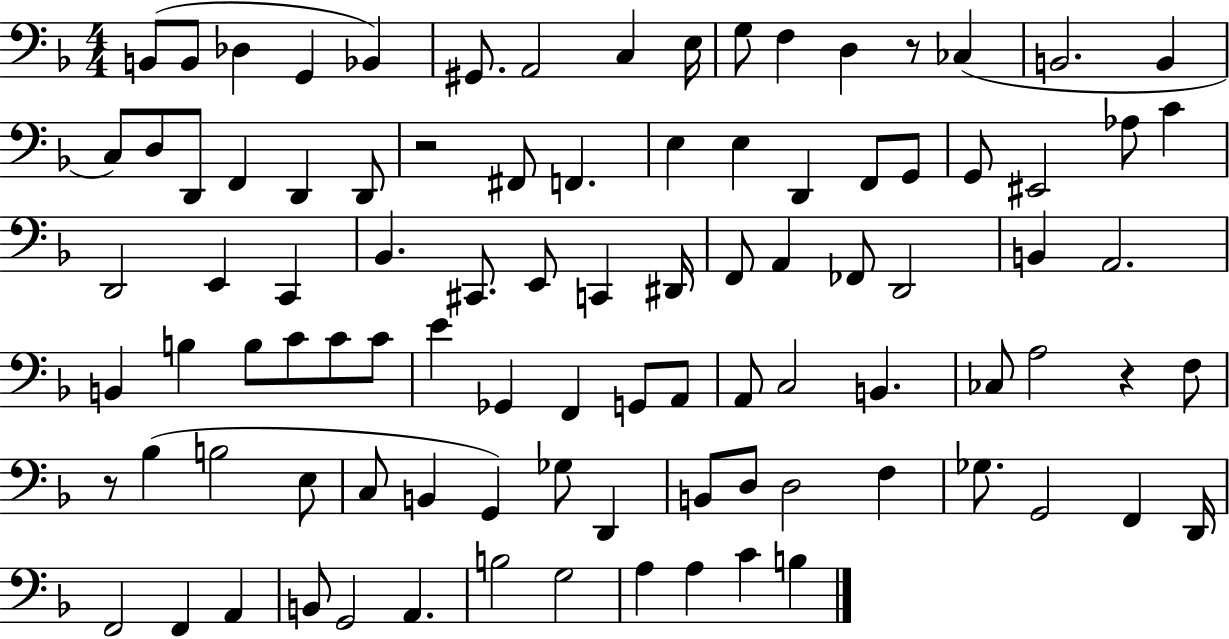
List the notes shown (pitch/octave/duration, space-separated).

B2/e B2/e Db3/q G2/q Bb2/q G#2/e. A2/h C3/q E3/s G3/e F3/q D3/q R/e Cb3/q B2/h. B2/q C3/e D3/e D2/e F2/q D2/q D2/e R/h F#2/e F2/q. E3/q E3/q D2/q F2/e G2/e G2/e E#2/h Ab3/e C4/q D2/h E2/q C2/q Bb2/q. C#2/e. E2/e C2/q D#2/s F2/e A2/q Fb2/e D2/h B2/q A2/h. B2/q B3/q B3/e C4/e C4/e C4/e E4/q Gb2/q F2/q G2/e A2/e A2/e C3/h B2/q. Cb3/e A3/h R/q F3/e R/e Bb3/q B3/h E3/e C3/e B2/q G2/q Gb3/e D2/q B2/e D3/e D3/h F3/q Gb3/e. G2/h F2/q D2/s F2/h F2/q A2/q B2/e G2/h A2/q. B3/h G3/h A3/q A3/q C4/q B3/q